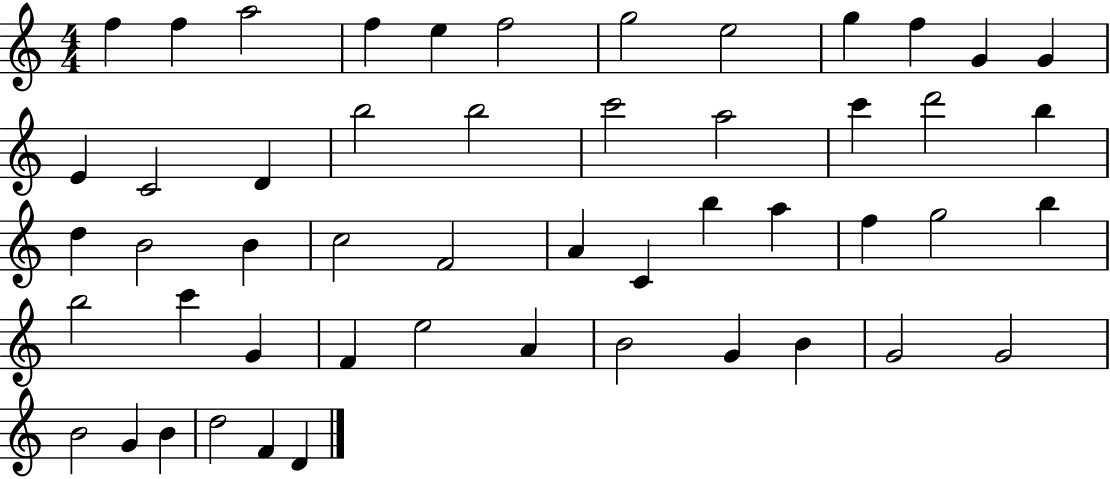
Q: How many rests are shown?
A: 0